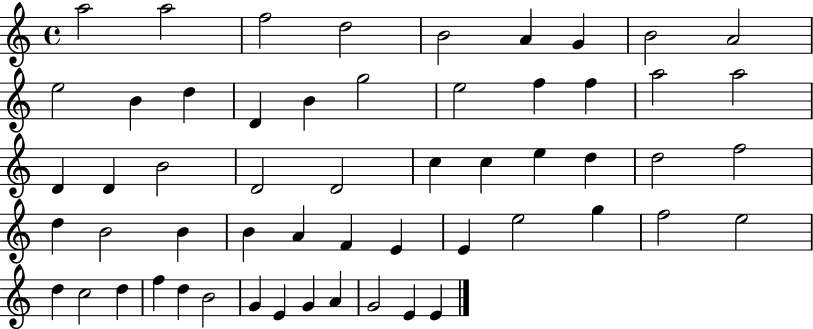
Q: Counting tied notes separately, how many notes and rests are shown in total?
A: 56